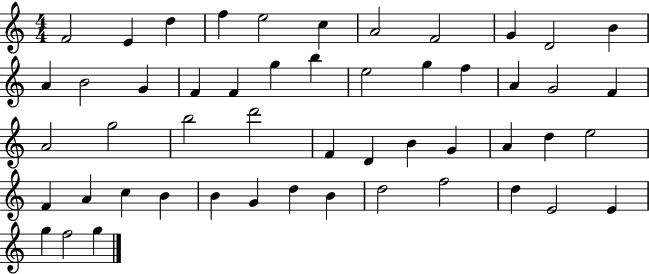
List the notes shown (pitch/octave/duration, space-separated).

F4/h E4/q D5/q F5/q E5/h C5/q A4/h F4/h G4/q D4/h B4/q A4/q B4/h G4/q F4/q F4/q G5/q B5/q E5/h G5/q F5/q A4/q G4/h F4/q A4/h G5/h B5/h D6/h F4/q D4/q B4/q G4/q A4/q D5/q E5/h F4/q A4/q C5/q B4/q B4/q G4/q D5/q B4/q D5/h F5/h D5/q E4/h E4/q G5/q F5/h G5/q